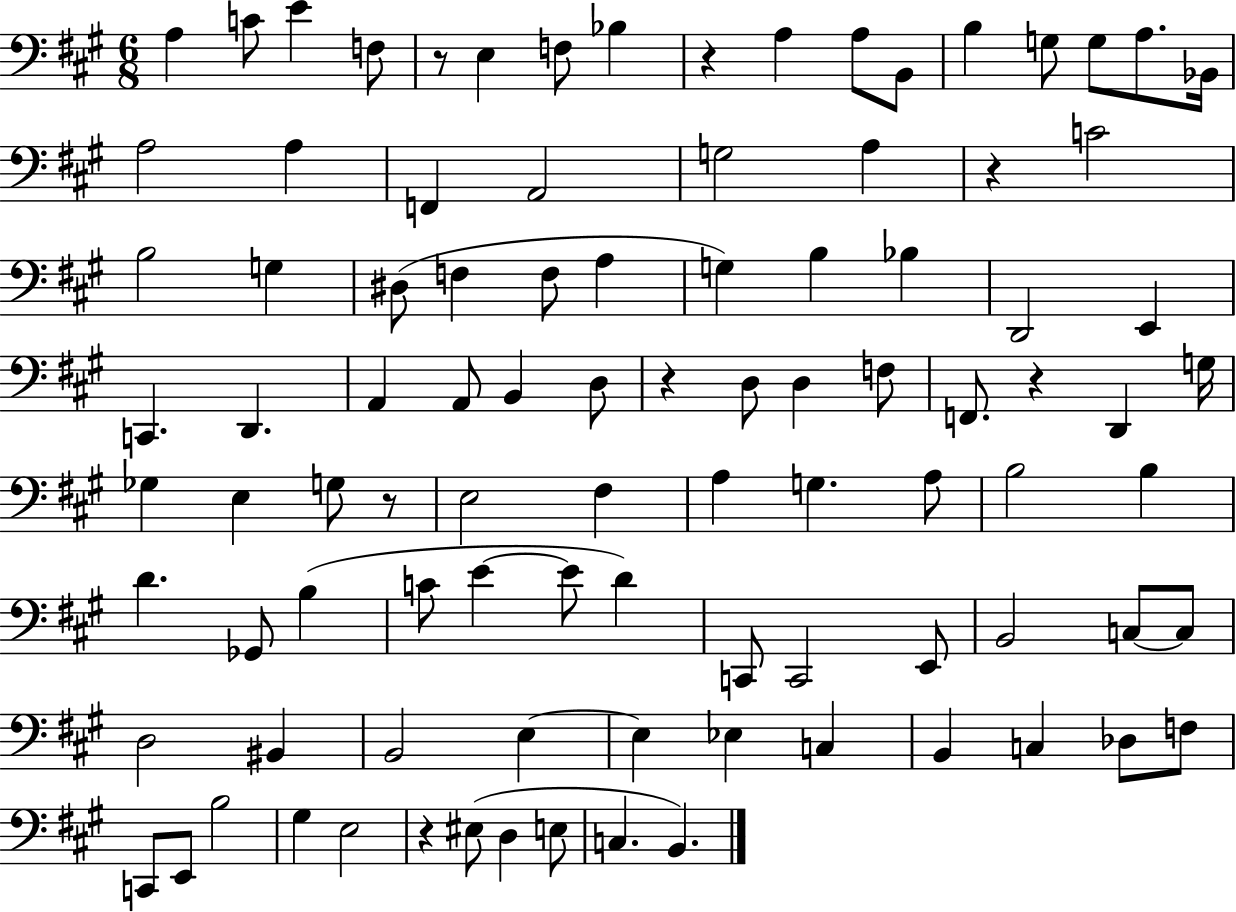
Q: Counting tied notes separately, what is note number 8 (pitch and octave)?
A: A3